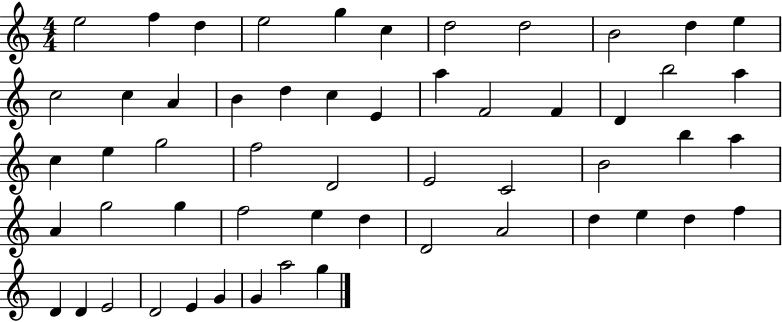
E5/h F5/q D5/q E5/h G5/q C5/q D5/h D5/h B4/h D5/q E5/q C5/h C5/q A4/q B4/q D5/q C5/q E4/q A5/q F4/h F4/q D4/q B5/h A5/q C5/q E5/q G5/h F5/h D4/h E4/h C4/h B4/h B5/q A5/q A4/q G5/h G5/q F5/h E5/q D5/q D4/h A4/h D5/q E5/q D5/q F5/q D4/q D4/q E4/h D4/h E4/q G4/q G4/q A5/h G5/q